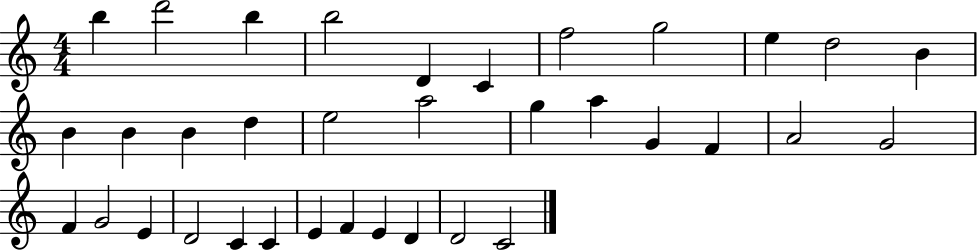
B5/q D6/h B5/q B5/h D4/q C4/q F5/h G5/h E5/q D5/h B4/q B4/q B4/q B4/q D5/q E5/h A5/h G5/q A5/q G4/q F4/q A4/h G4/h F4/q G4/h E4/q D4/h C4/q C4/q E4/q F4/q E4/q D4/q D4/h C4/h